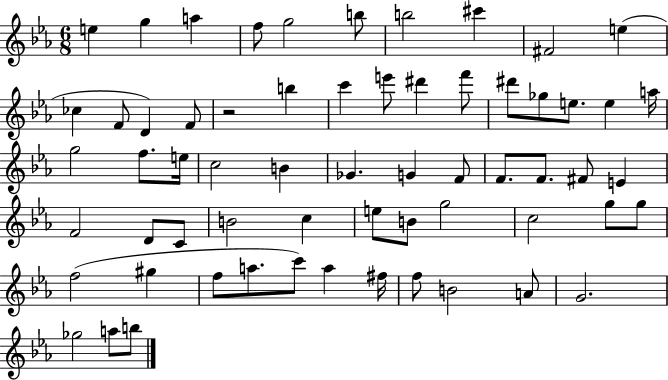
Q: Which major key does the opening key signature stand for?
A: Eb major